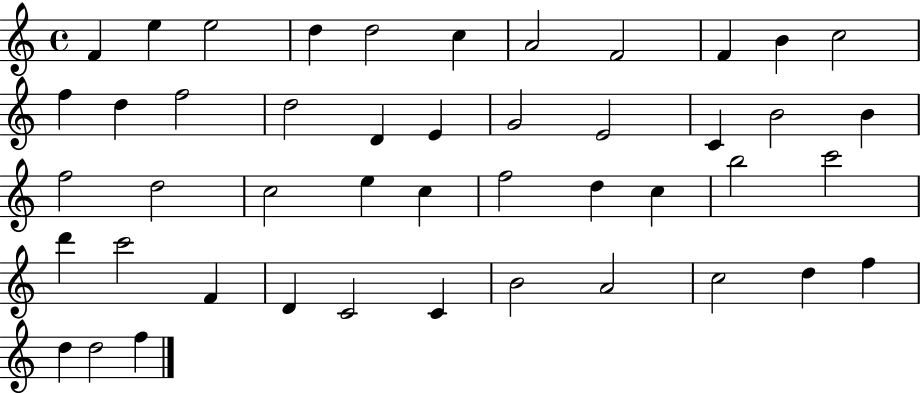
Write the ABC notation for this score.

X:1
T:
M:C
L:1/8
K:C
F2 e2 e4 | d2 d4 c2 | A4 F4 | F2 B2 c4 |
f2 d2 f4 | d4 D2 E2 | G4 E4 | C2 B4 B2 |
f4 d4 | c4 e2 c2 | f4 d2 c2 | b4 c'4 |
d'2 c'4 F2 | D2 C4 C2 | B4 A4 | c4 d2 f2 |
d2 d4 f2 |]